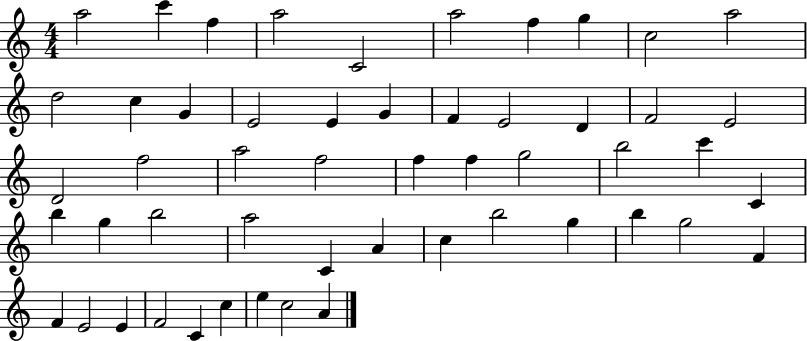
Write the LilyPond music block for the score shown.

{
  \clef treble
  \numericTimeSignature
  \time 4/4
  \key c \major
  a''2 c'''4 f''4 | a''2 c'2 | a''2 f''4 g''4 | c''2 a''2 | \break d''2 c''4 g'4 | e'2 e'4 g'4 | f'4 e'2 d'4 | f'2 e'2 | \break d'2 f''2 | a''2 f''2 | f''4 f''4 g''2 | b''2 c'''4 c'4 | \break b''4 g''4 b''2 | a''2 c'4 a'4 | c''4 b''2 g''4 | b''4 g''2 f'4 | \break f'4 e'2 e'4 | f'2 c'4 c''4 | e''4 c''2 a'4 | \bar "|."
}